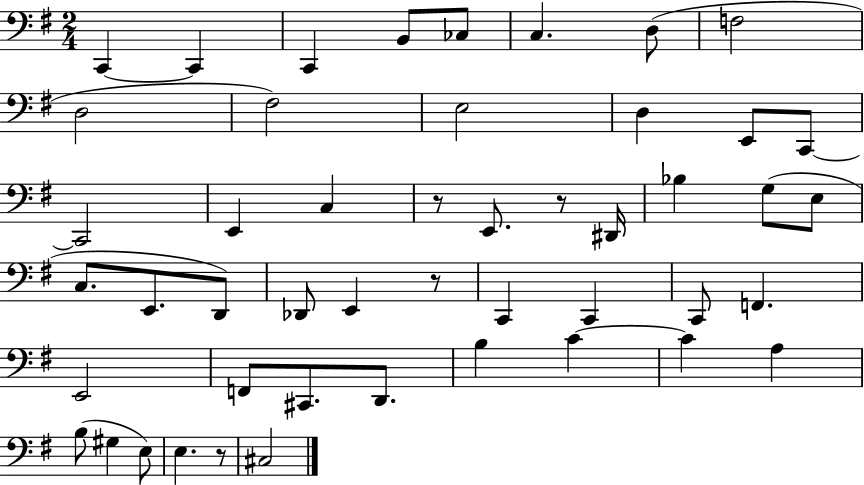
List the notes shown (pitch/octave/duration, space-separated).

C2/q C2/q C2/q B2/e Cb3/e C3/q. D3/e F3/h D3/h F#3/h E3/h D3/q E2/e C2/e C2/h E2/q C3/q R/e E2/e. R/e D#2/s Bb3/q G3/e E3/e C3/e. E2/e. D2/e Db2/e E2/q R/e C2/q C2/q C2/e F2/q. E2/h F2/e C#2/e. D2/e. B3/q C4/q C4/q A3/q B3/e G#3/q E3/e E3/q. R/e C#3/h